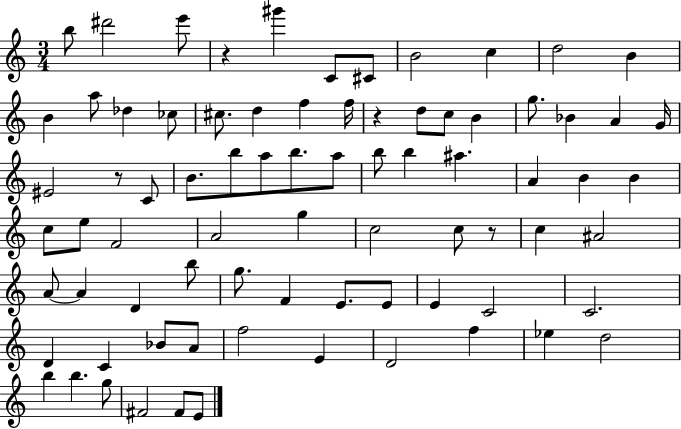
{
  \clef treble
  \numericTimeSignature
  \time 3/4
  \key c \major
  b''8 dis'''2 e'''8 | r4 gis'''4 c'8 cis'8 | b'2 c''4 | d''2 b'4 | \break b'4 a''8 des''4 ces''8 | cis''8. d''4 f''4 f''16 | r4 d''8 c''8 b'4 | g''8. bes'4 a'4 g'16 | \break eis'2 r8 c'8 | b'8. b''8 a''8 b''8. a''8 | b''8 b''4 ais''4. | a'4 b'4 b'4 | \break c''8 e''8 f'2 | a'2 g''4 | c''2 c''8 r8 | c''4 ais'2 | \break a'8~ a'4 d'4 b''8 | g''8. f'4 e'8. e'8 | e'4 c'2 | c'2. | \break d'4 c'4 bes'8 a'8 | f''2 e'4 | d'2 f''4 | ees''4 d''2 | \break b''4 b''4. g''8 | fis'2 fis'8 e'8 | \bar "|."
}